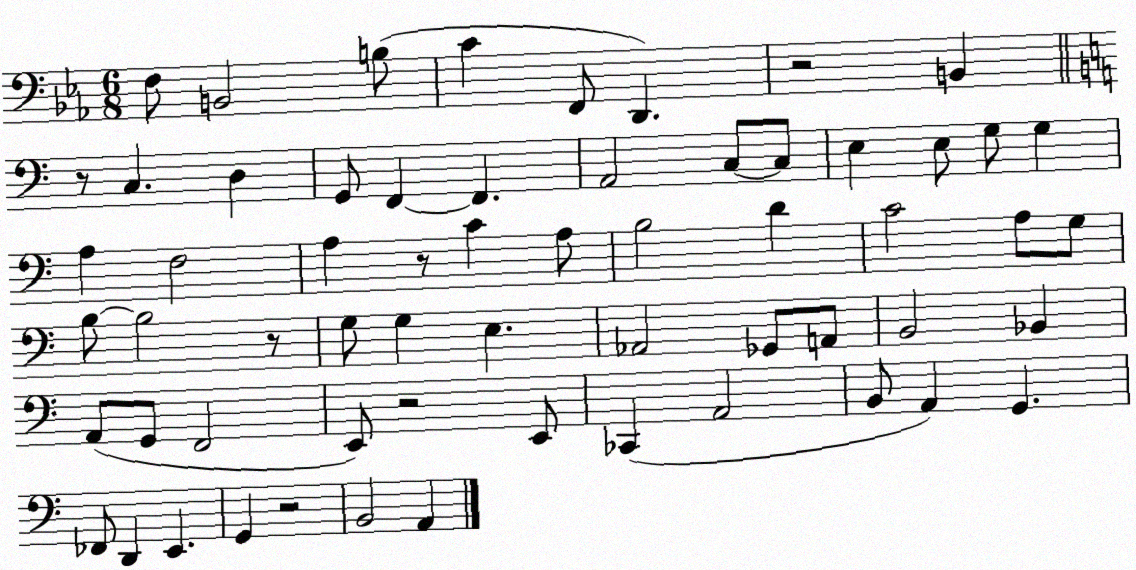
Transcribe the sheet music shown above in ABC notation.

X:1
T:
M:6/8
L:1/8
K:Eb clef=bass
F, =B,,4 (=B, | C2 F,, D,,3) | z4 =B,,2 ||
K:C clef=bass
z C,3 D,2 | G,, F,,2- F,,3 | A,,4 C,- C, | E,2 E, G, G,2 |
A,2 F,4 | A,2 z C2 A, | B,4 D2 | C4 A, G, |
B,- B,4 z | G, G,2 E,3 | _A,,4 _G,, =A,, | B,,4 _B,,2 |
(A,, G,, F,,4 | E,,) z4 E,, | (_C,,2 A,,4 | B,, A,,2) G,,3 |
_F,, D,,2 E,,3 | G,,2 z4 | B,,4 A,,2 |]